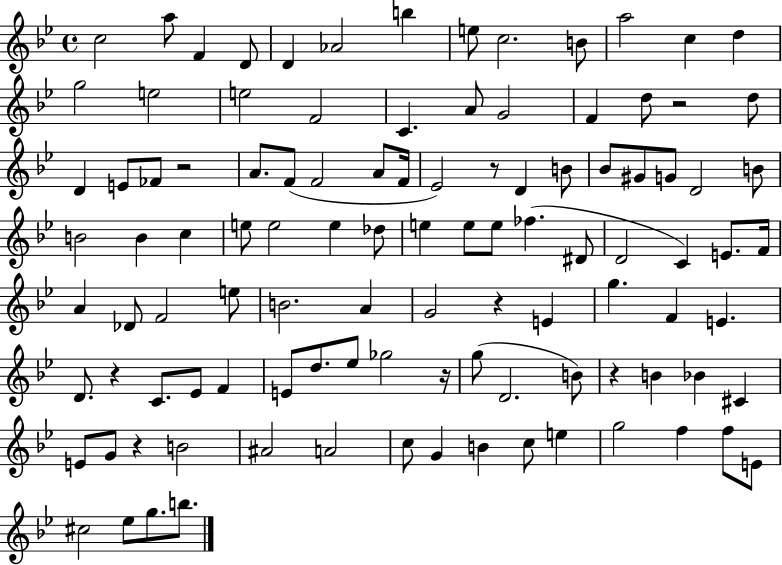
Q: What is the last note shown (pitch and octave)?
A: B5